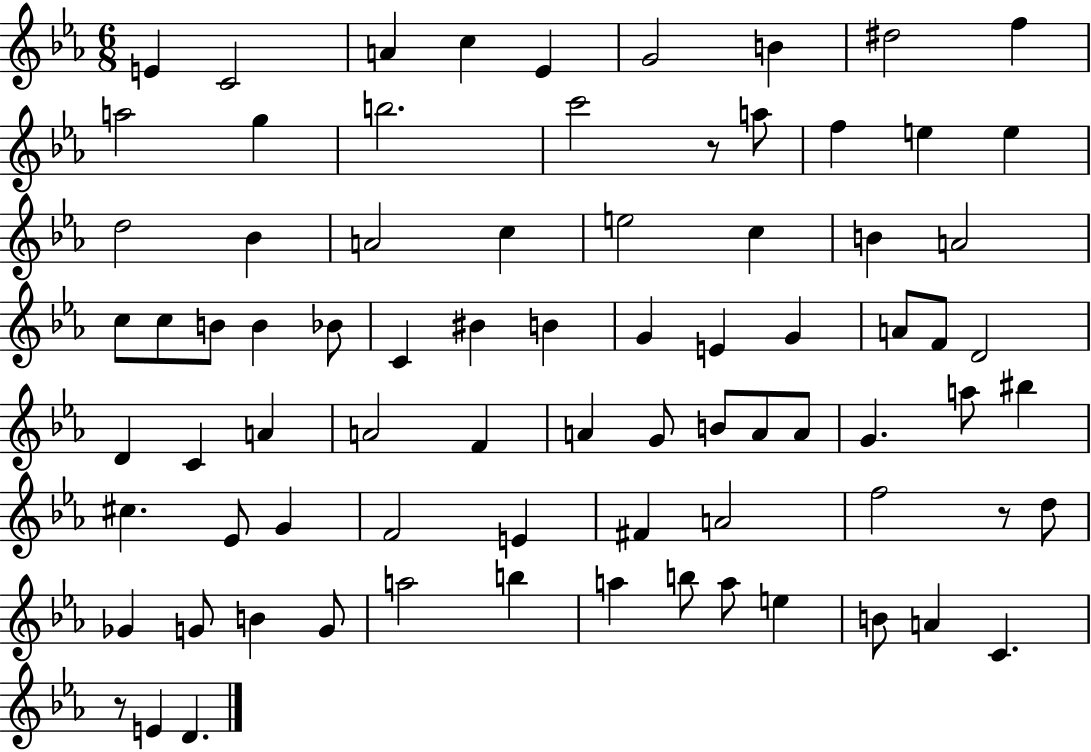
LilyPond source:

{
  \clef treble
  \numericTimeSignature
  \time 6/8
  \key ees \major
  e'4 c'2 | a'4 c''4 ees'4 | g'2 b'4 | dis''2 f''4 | \break a''2 g''4 | b''2. | c'''2 r8 a''8 | f''4 e''4 e''4 | \break d''2 bes'4 | a'2 c''4 | e''2 c''4 | b'4 a'2 | \break c''8 c''8 b'8 b'4 bes'8 | c'4 bis'4 b'4 | g'4 e'4 g'4 | a'8 f'8 d'2 | \break d'4 c'4 a'4 | a'2 f'4 | a'4 g'8 b'8 a'8 a'8 | g'4. a''8 bis''4 | \break cis''4. ees'8 g'4 | f'2 e'4 | fis'4 a'2 | f''2 r8 d''8 | \break ges'4 g'8 b'4 g'8 | a''2 b''4 | a''4 b''8 a''8 e''4 | b'8 a'4 c'4. | \break r8 e'4 d'4. | \bar "|."
}